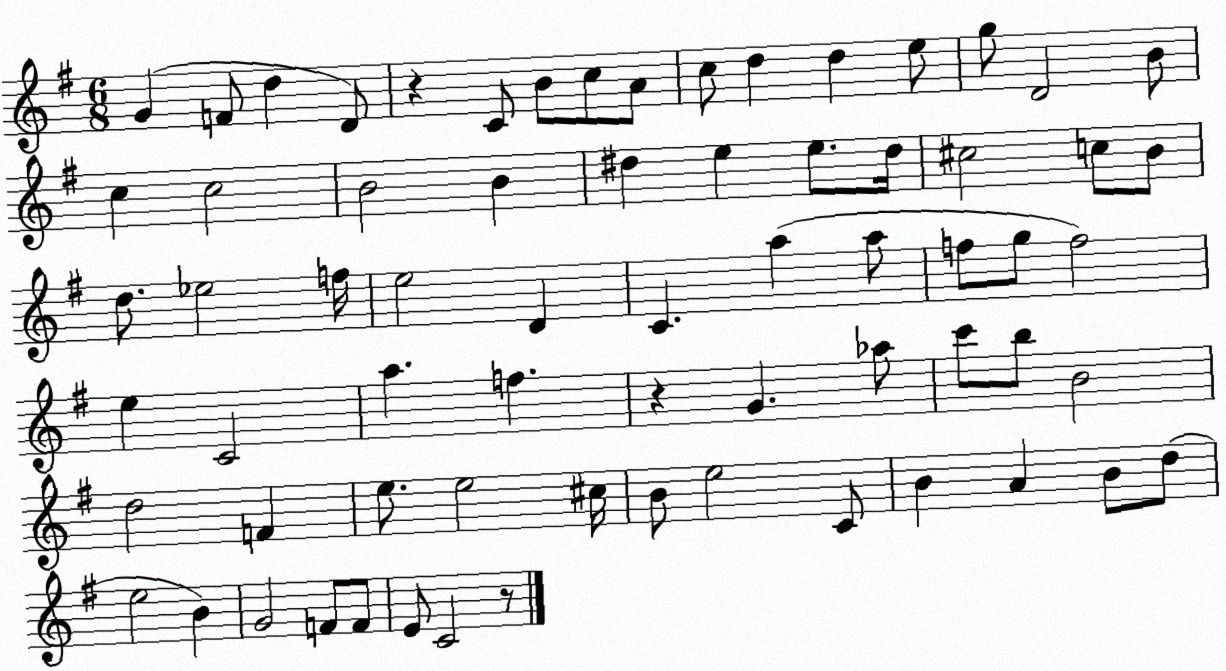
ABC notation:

X:1
T:
M:6/8
L:1/8
K:G
(G2 =F d2 D) | z2 C B c A | c d2 d2 e | g D4 B |
c2 c4 | B4 B2 | ^d2 e2 e3/2 ^d/2 | ^c4 =c B |
d3/2 _e4 =f/2 | e4 D2 | C3 (a2 a | =f g =f4) |
e2 C4 | a3 =f3 | z2 G3 _a | c' b B4 |
d4 =F2 | e3/2 e4 ^c/2 | B e4 C | B2 A2 B (d |
e4 B2) | G4 =F =F | E C4 z |]